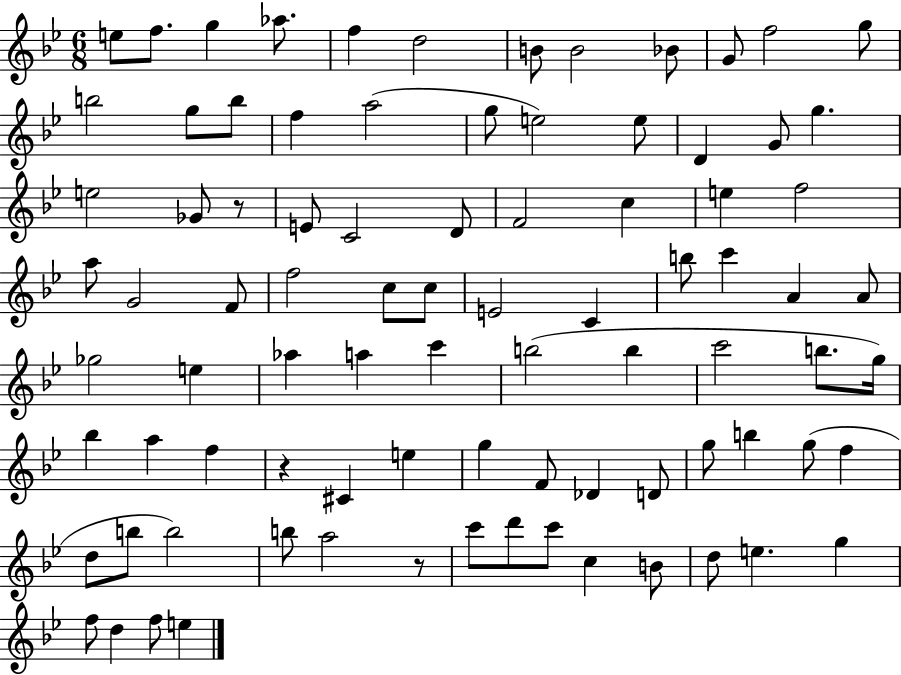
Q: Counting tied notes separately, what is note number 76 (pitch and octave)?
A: C5